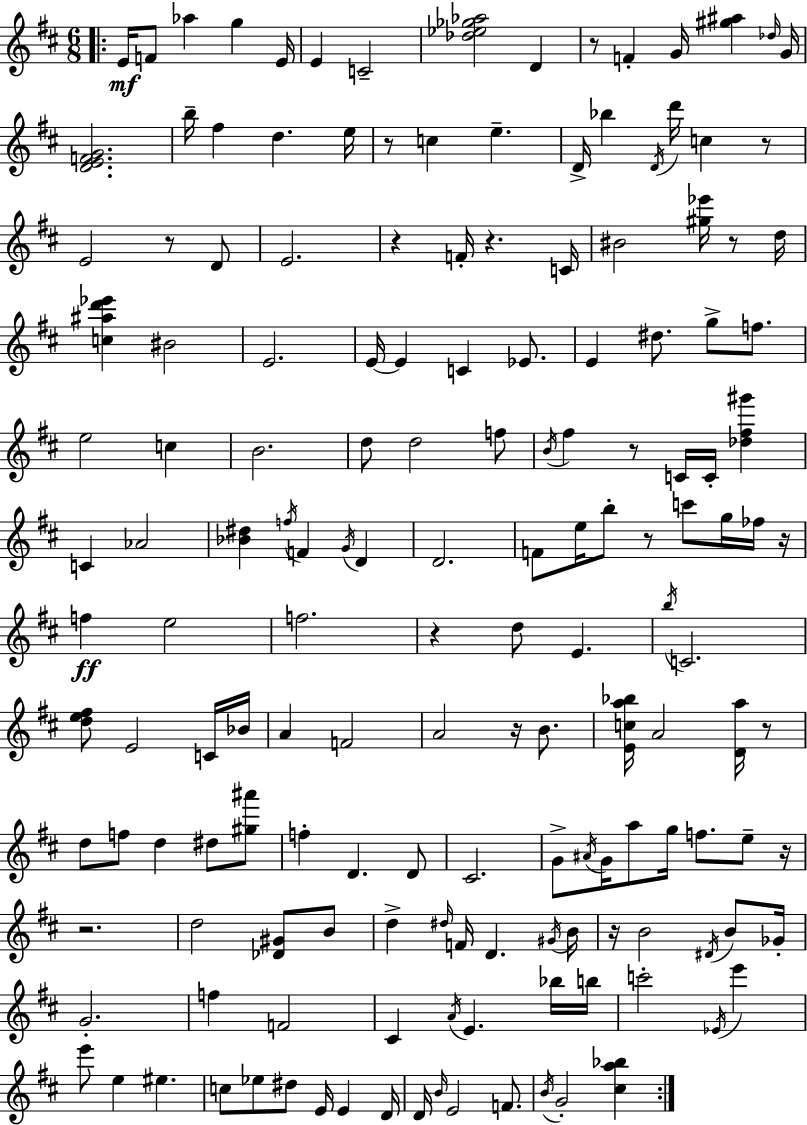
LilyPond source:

{
  \clef treble
  \numericTimeSignature
  \time 6/8
  \key d \major
  \repeat volta 2 { \bar ".|:" e'16\mf f'8 aes''4 g''4 e'16 | e'4 c'2-- | <des'' ees'' ges'' aes''>2 d'4 | r8 f'4-. g'16 <gis'' ais''>4 \grace { des''16 } g'16 | \break <d' e' f' g'>2. | b''16-- fis''4 d''4. e''16 | r8 c''4 e''4.-- | d'16-> bes''4 \acciaccatura { d'16 } d'''16 c''4 r8 | \break e'2 r8 d'8 | e'2. | r4 f'16-. r4. c'16 | bis'2 <gis'' ees'''>16 r8 d''16 | \break <c'' ais'' d''' ees'''>4 bis'2 | e'2. | e'16~ e'4 c'4 ees'8. | e'4 dis''8. g''8-> f''8. | \break e''2 c''4 | b'2. | d''8 d''2 f''8 | \acciaccatura { b'16 } fis''4 r8 c'16 c'16-. <des'' fis'' gis'''>4 | \break c'4 aes'2 | <bes' dis''>4 \acciaccatura { f''16 } f'4 \acciaccatura { g'16 } d'4 | d'2. | f'8 e''16 b''8-. r8 c'''8 g''16 fes''16 r16 | \break f''4\ff e''2 | f''2. | r4 d''8 e'4. | \acciaccatura { b''16 } c'2. | \break <d'' e'' fis''>8 e'2 c'16 bes'16 | a'4 f'2 | a'2 r16 b'8. | <e' c'' a'' bes''>16 a'2 <d' a''>16 r8 | \break d''8 f''8 d''4 dis''8 <gis'' ais'''>8 | f''4-. d'4. d'8 | cis'2. | g'8-> \acciaccatura { ais'16 } g'16 a''8 g''16 f''8. e''8-- r16 | \break r2. | d''2 <des' gis'>8 b'8 | d''4-> \grace { dis''16 } f'16 d'4. \acciaccatura { gis'16 } b'16 | r16 b'2 \acciaccatura { dis'16 } b'8 ges'16-. | \break g'2.-. | f''4 f'2 | cis'4 \acciaccatura { a'16 } e'4. bes''16 b''16 | c'''2-. \acciaccatura { ees'16 } e'''4 | \break e'''8 e''4 eis''4. | c''8 ees''8 dis''8 e'16 e'4 d'16 | d'16 \grace { b'16 } e'2 f'8. | \acciaccatura { b'16 } g'2-. <cis'' a'' bes''>4 | \break }
}